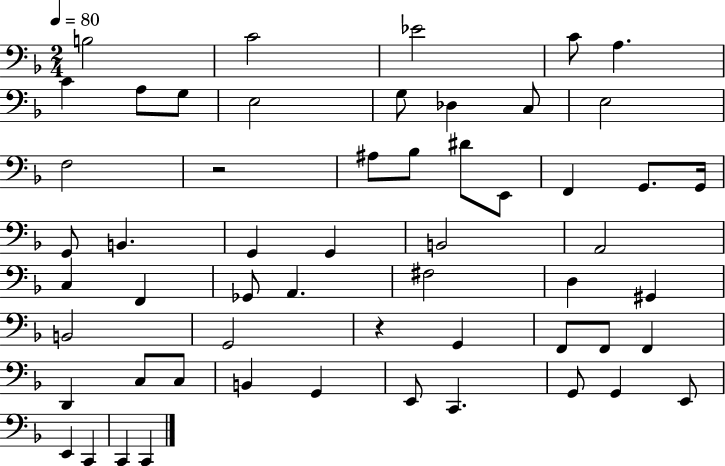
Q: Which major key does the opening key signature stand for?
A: F major